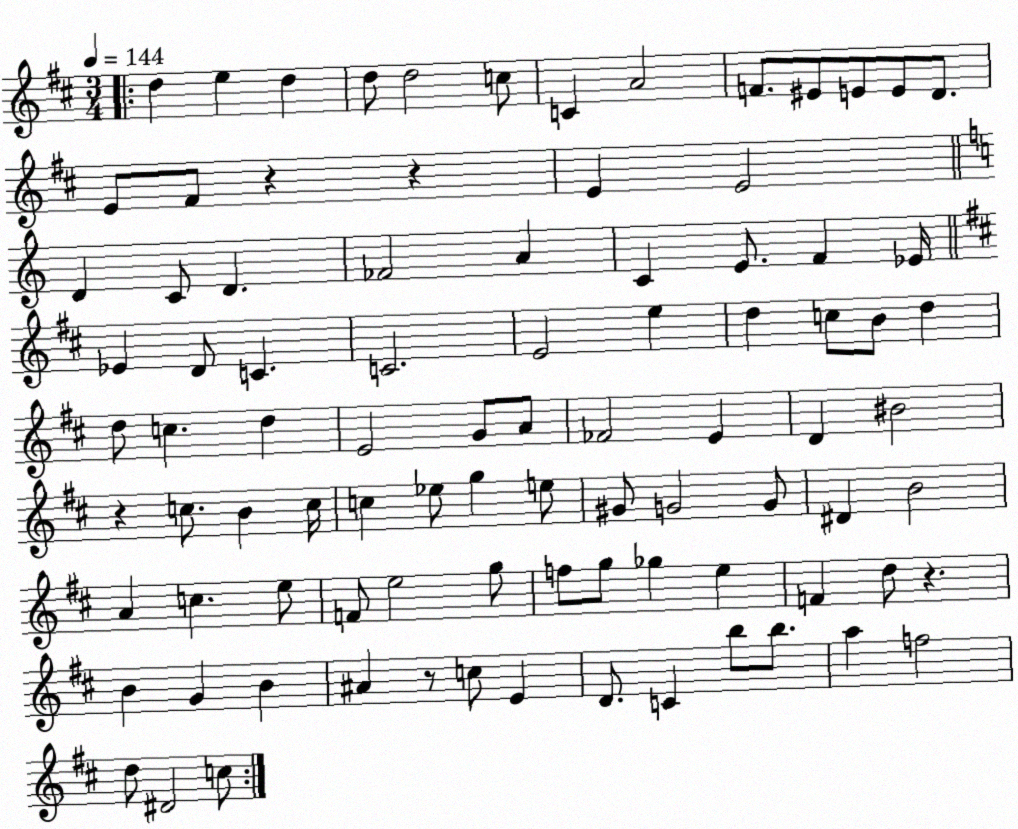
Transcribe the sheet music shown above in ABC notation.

X:1
T:
M:3/4
L:1/8
Q:1/4=144
K:D
|: d2 e2 d2 | d d4 =c | =C2 A4 | =F3/2 ^E =E =E D3/2 |
E F z2 z2 | E2 E4 ||
K:C
D2 C D3 | _F4 A2 | C2 E3/2 F2 _E/2 ||
K:Bm
_E2 D =C3 | =C6 | E4 e2 | d2 =c B d2 |
d =c3 d2 | E4 G A | _F4 E2 | D2 ^B4 |
z2 =c3/2 B2 =c/2 | =c2 _e g2 =e | ^G =G4 =G | ^D2 B4 |
A2 =c3 e | =F e4 g | =f g _g2 e2 | =F2 d z3 |
B2 G2 B2 | ^A2 z =c E2 | D3/2 =C2 b b3/2 | a2 =f4 |
d ^D4 =c :|